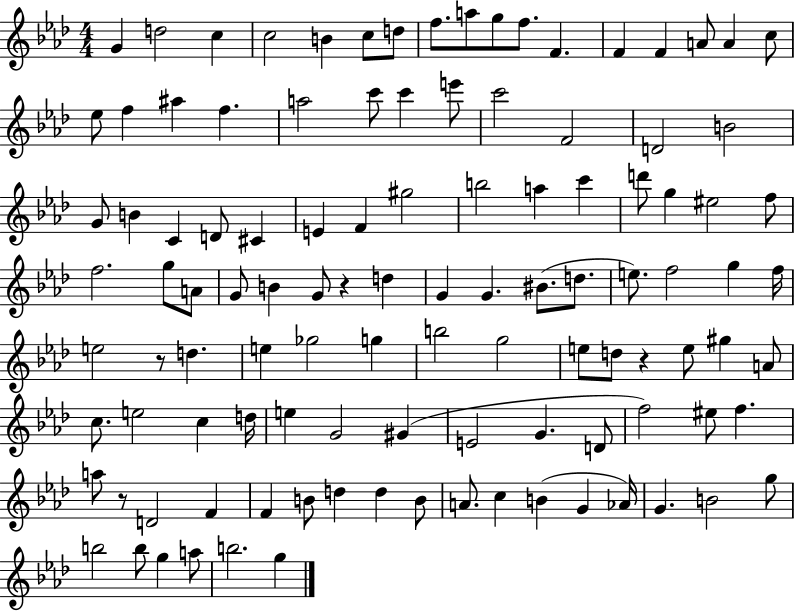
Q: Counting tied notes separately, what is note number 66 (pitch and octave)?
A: G5